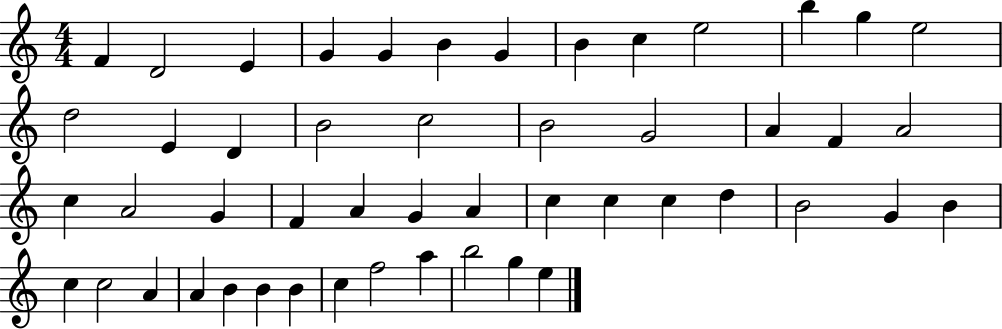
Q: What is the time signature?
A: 4/4